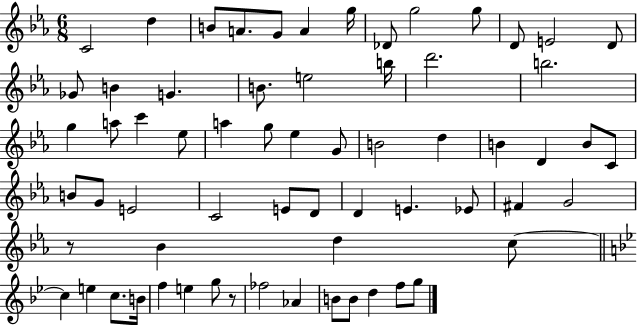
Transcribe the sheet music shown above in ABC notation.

X:1
T:
M:6/8
L:1/8
K:Eb
C4 d2 | =B =A3/2 G =A2 g/2 | _D g4 g | D =E4 D |
_G =B2 =G3 | =B3/2 =e4 =b/2 | d'6 | =b6 |
g2 =a c'2 e | =a2 g e2 G | =B4 d2 | =B2 D2 =B C |
=B G =E4 | C4 =E D | D2 =E3 _E | ^F2 G4 |
z B2 d2 c- ||
K:Bb
c2 =e2 c3/2 =B/2 | f2 =e2 g z | _f4 _A2 | =B =B d2 f g |]